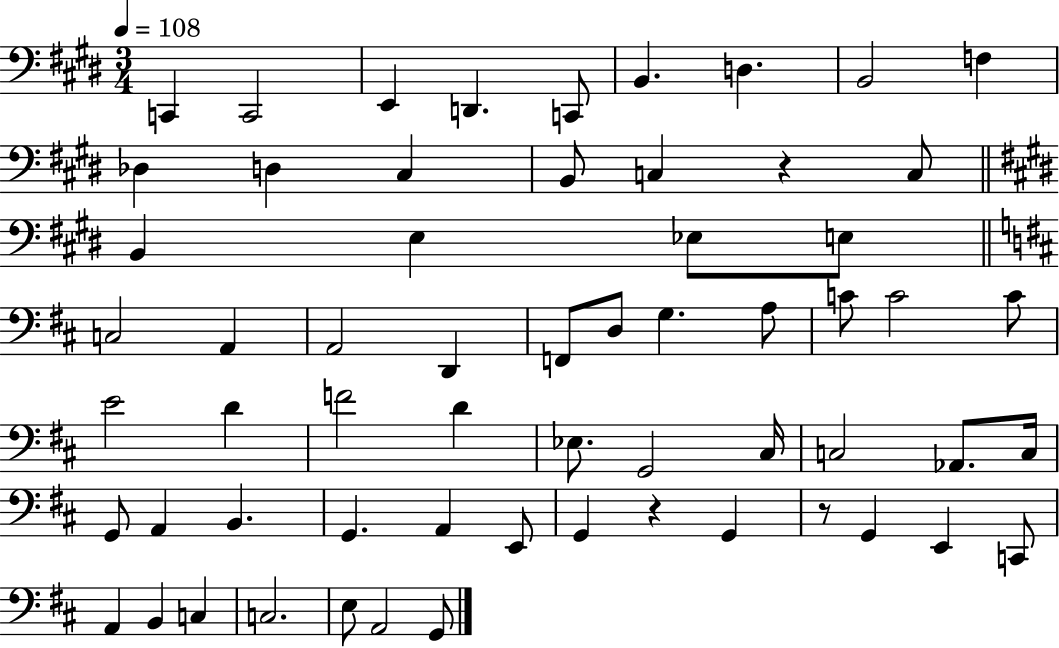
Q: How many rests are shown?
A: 3